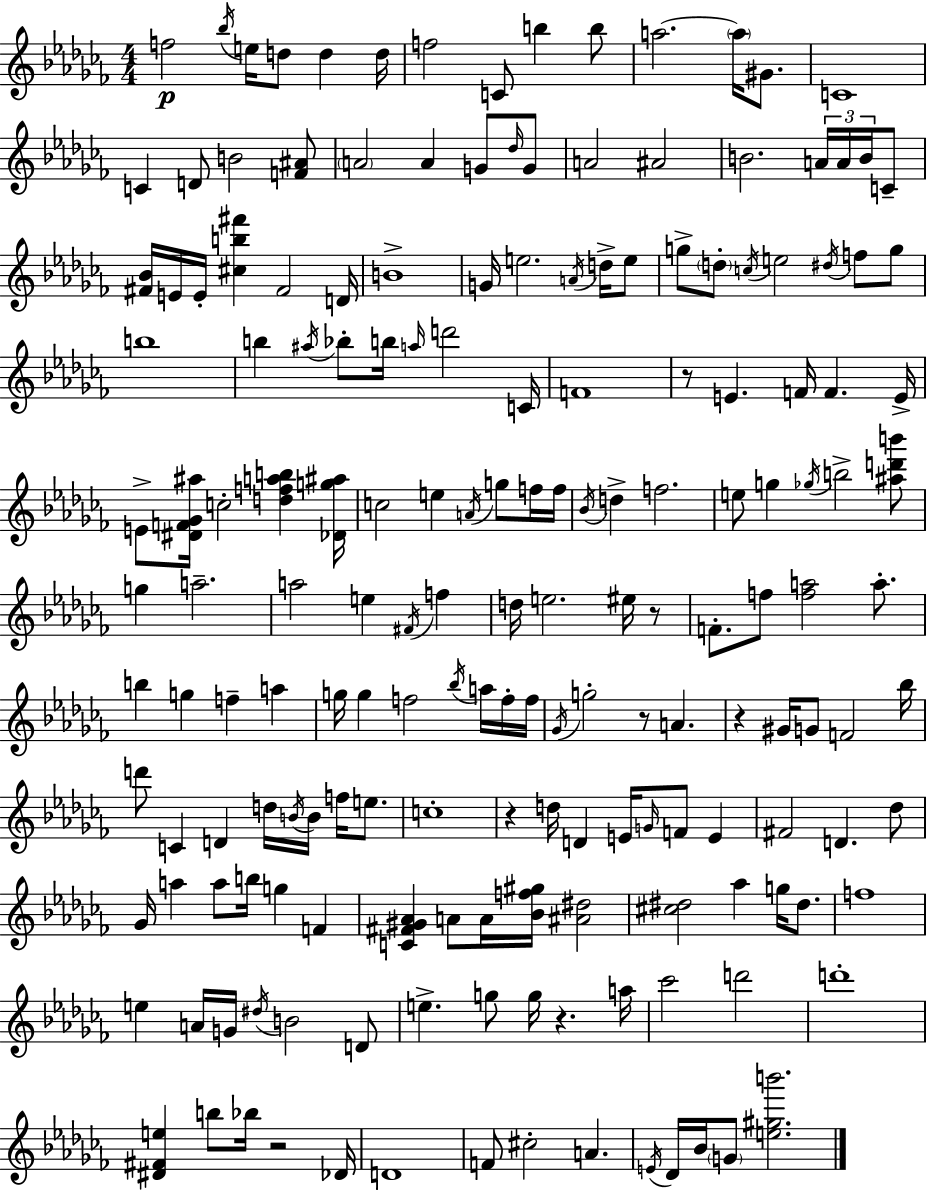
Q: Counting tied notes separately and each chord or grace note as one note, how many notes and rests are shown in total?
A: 179